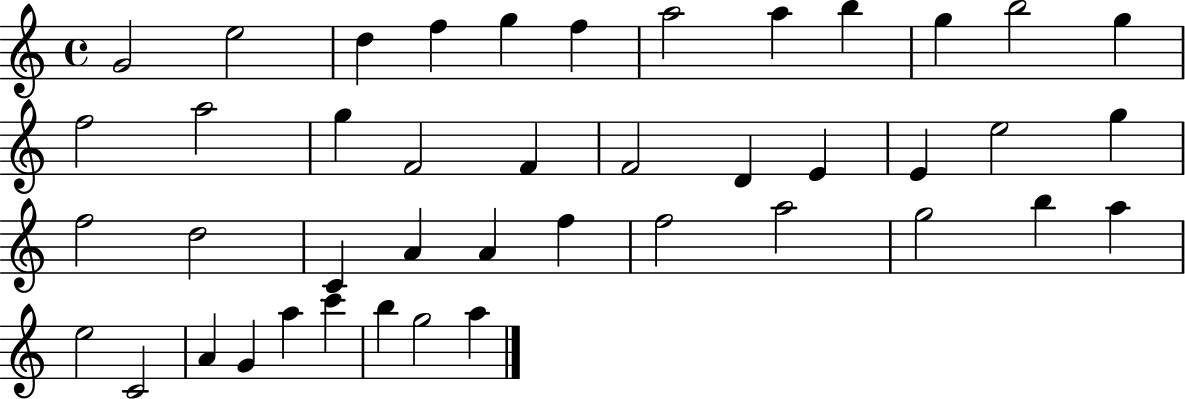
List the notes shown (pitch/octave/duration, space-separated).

G4/h E5/h D5/q F5/q G5/q F5/q A5/h A5/q B5/q G5/q B5/h G5/q F5/h A5/h G5/q F4/h F4/q F4/h D4/q E4/q E4/q E5/h G5/q F5/h D5/h C4/q A4/q A4/q F5/q F5/h A5/h G5/h B5/q A5/q E5/h C4/h A4/q G4/q A5/q C6/q B5/q G5/h A5/q